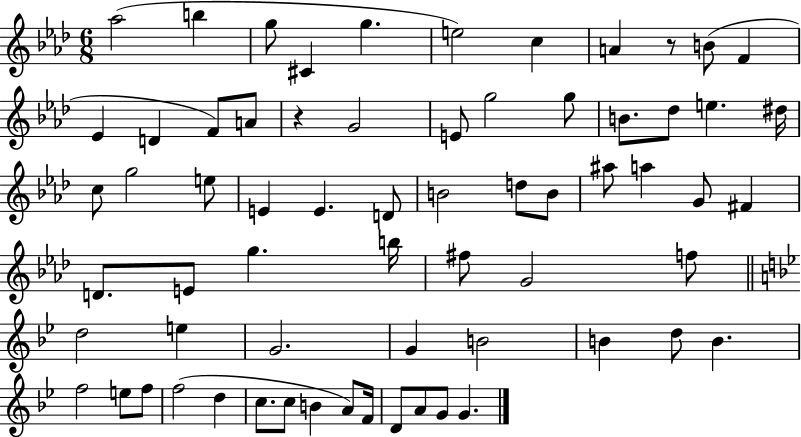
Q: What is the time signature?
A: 6/8